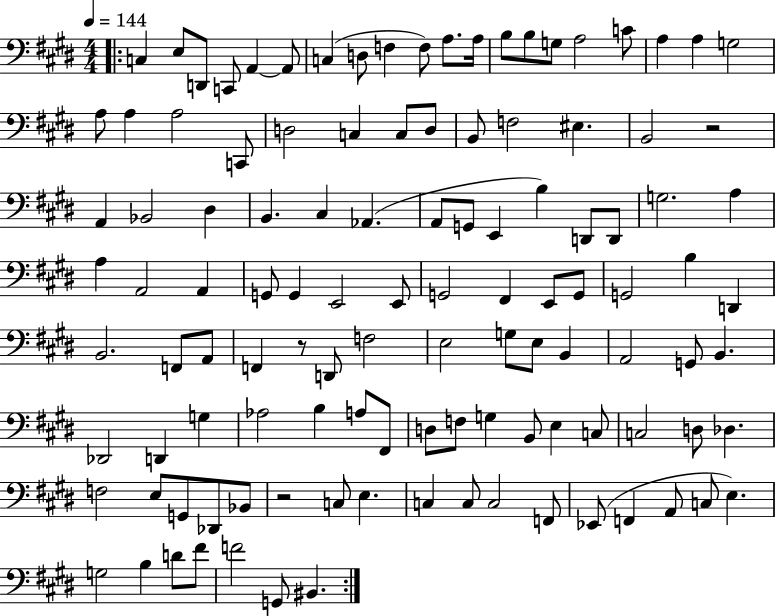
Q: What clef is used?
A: bass